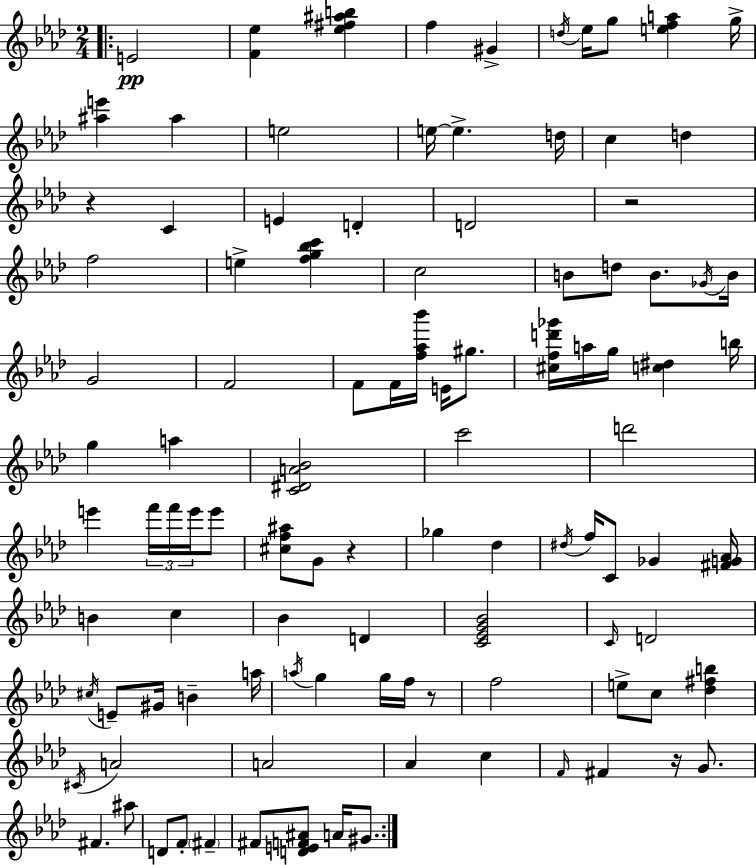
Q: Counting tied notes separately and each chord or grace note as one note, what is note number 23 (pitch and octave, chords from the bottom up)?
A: F5